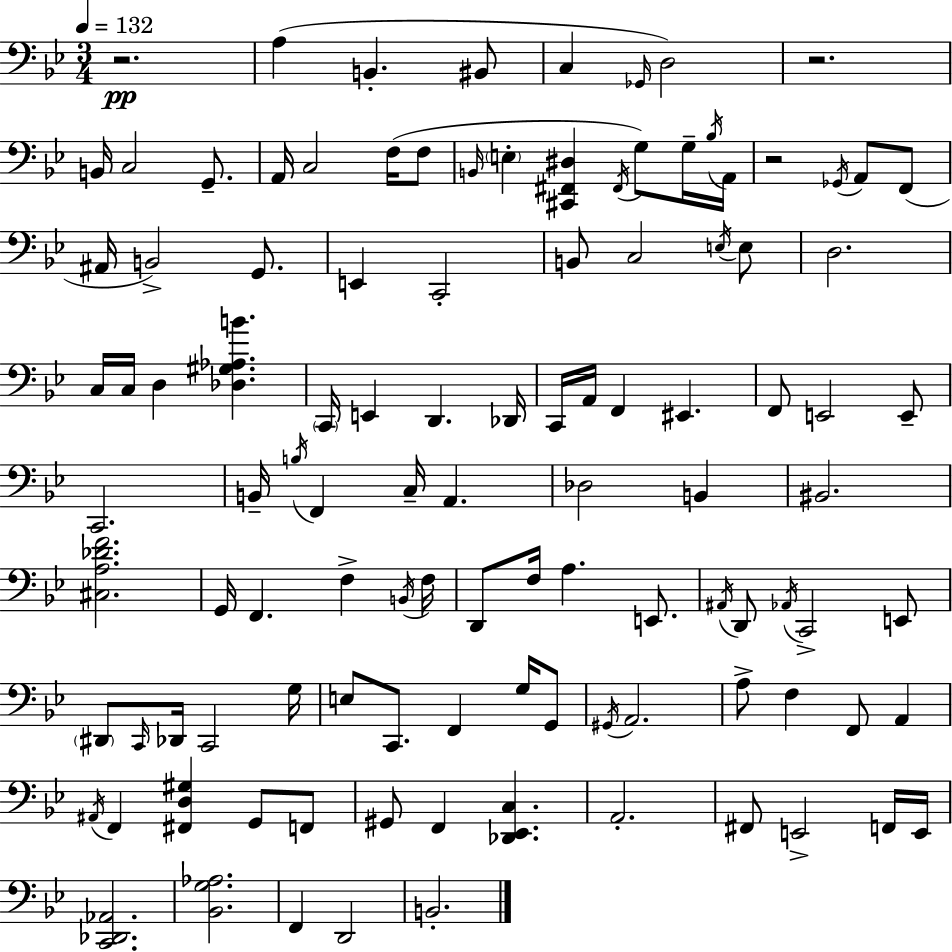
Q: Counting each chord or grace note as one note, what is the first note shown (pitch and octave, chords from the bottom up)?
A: A3